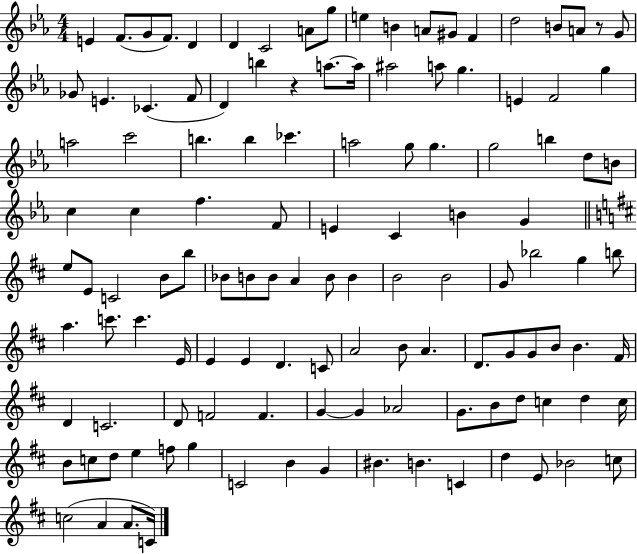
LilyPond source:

{
  \clef treble
  \numericTimeSignature
  \time 4/4
  \key ees \major
  e'4 f'8.( g'8 f'8.) d'4 | d'4 c'2 a'8 g''8 | e''4 b'4 a'8 gis'8 f'4 | d''2 b'8 a'8 r8 g'8 | \break ges'8 e'4. ces'4.( f'8 | d'4) b''4 r4 a''8.~ a''16 | ais''2 a''8 g''4. | e'4 f'2 g''4 | \break a''2 c'''2 | b''4. b''4 ces'''4. | a''2 g''8 g''4. | g''2 b''4 d''8 b'8 | \break c''4 c''4 f''4. f'8 | e'4 c'4 b'4 g'4 | \bar "||" \break \key d \major e''8 e'8 c'2 b'8 b''8 | bes'8 b'8 b'8 a'4 b'8 b'4 | b'2 b'2 | g'8 bes''2 g''4 b''8 | \break a''4. c'''8. c'''4. e'16 | e'4 e'4 d'4. c'8 | a'2 b'8 a'4. | d'8. g'8 g'8 b'8 b'4. fis'16 | \break d'4 c'2. | d'8 f'2 f'4. | g'4~ g'4 aes'2 | g'8. b'8 d''8 c''4 d''4 c''16 | \break b'8 c''8 d''8 e''4 f''8 g''4 | c'2 b'4 g'4 | bis'4. b'4. c'4 | d''4 e'8 bes'2 c''8 | \break c''2( a'4 a'8. c'16) | \bar "|."
}